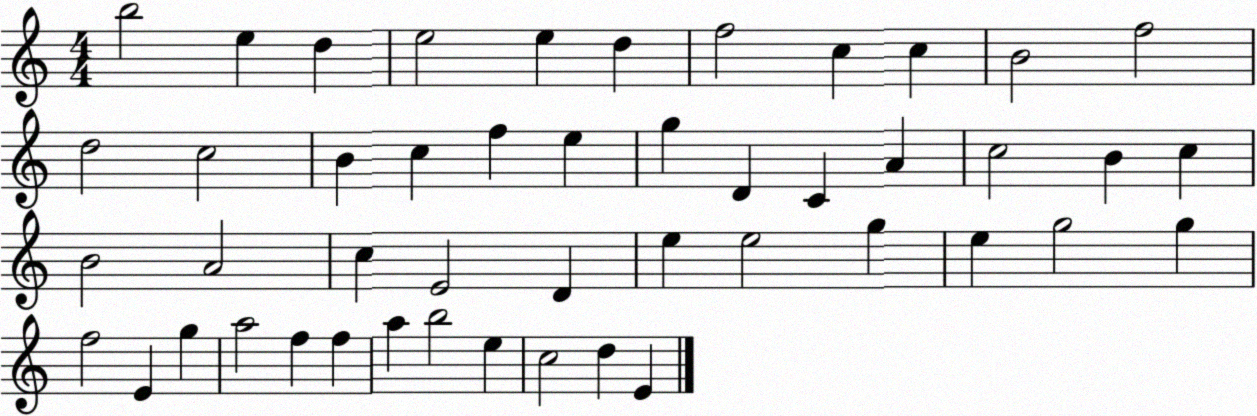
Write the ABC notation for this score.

X:1
T:
M:4/4
L:1/8
K:C
b4 e2 d2 | e4 e2 d2 | f4 c2 c2 | B4 f4 |
d4 c4 | B2 c2 f2 e2 | g2 D2 C2 A2 | c4 B2 c2 |
B4 A4 | c2 E4 D2 | e2 e4 g2 | e2 g4 g2 |
f4 E2 g2 | a4 f2 f2 | a2 b4 e2 | c4 d2 E2 |]